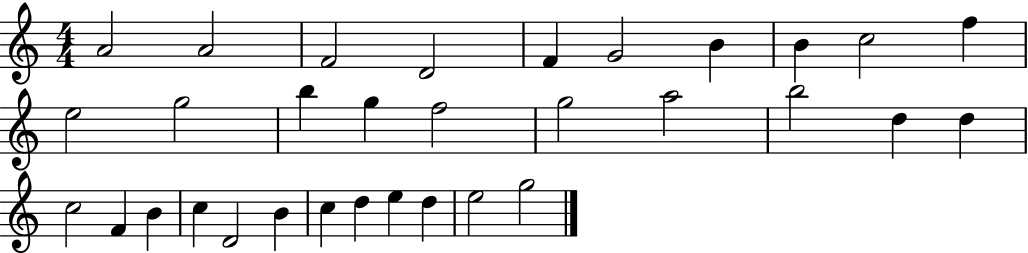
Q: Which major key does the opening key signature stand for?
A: C major